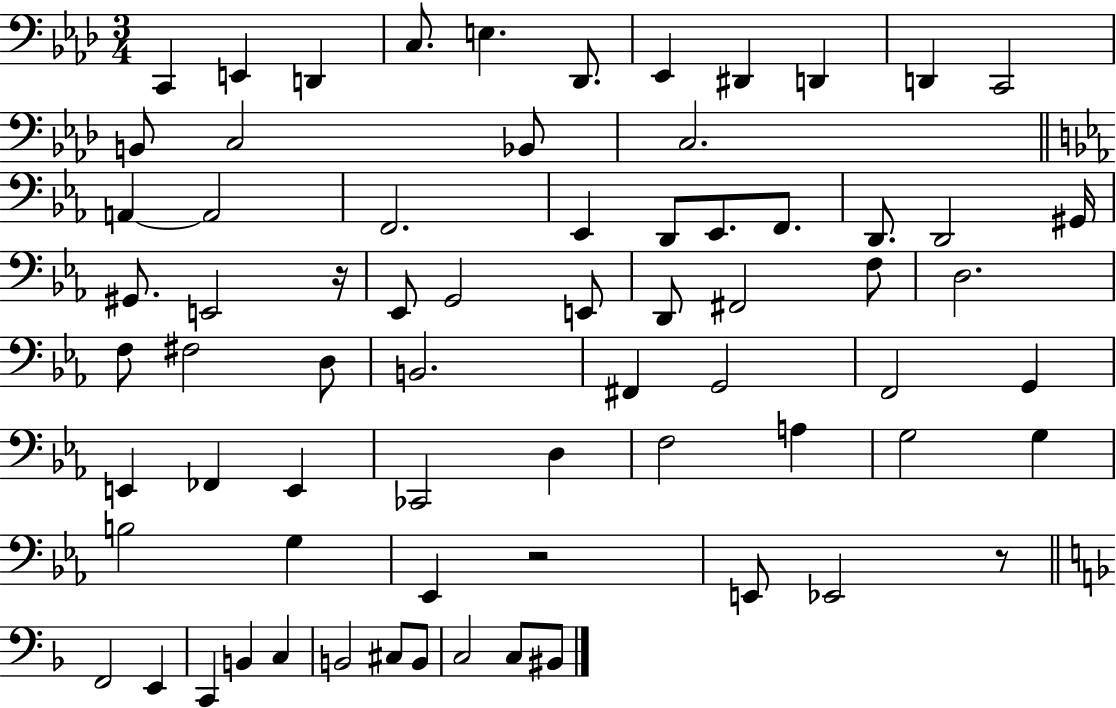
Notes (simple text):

C2/q E2/q D2/q C3/e. E3/q. Db2/e. Eb2/q D#2/q D2/q D2/q C2/h B2/e C3/h Bb2/e C3/h. A2/q A2/h F2/h. Eb2/q D2/e Eb2/e. F2/e. D2/e. D2/h G#2/s G#2/e. E2/h R/s Eb2/e G2/h E2/e D2/e F#2/h F3/e D3/h. F3/e F#3/h D3/e B2/h. F#2/q G2/h F2/h G2/q E2/q Fb2/q E2/q Cb2/h D3/q F3/h A3/q G3/h G3/q B3/h G3/q Eb2/q R/h E2/e Eb2/h R/e F2/h E2/q C2/q B2/q C3/q B2/h C#3/e B2/e C3/h C3/e B#2/e